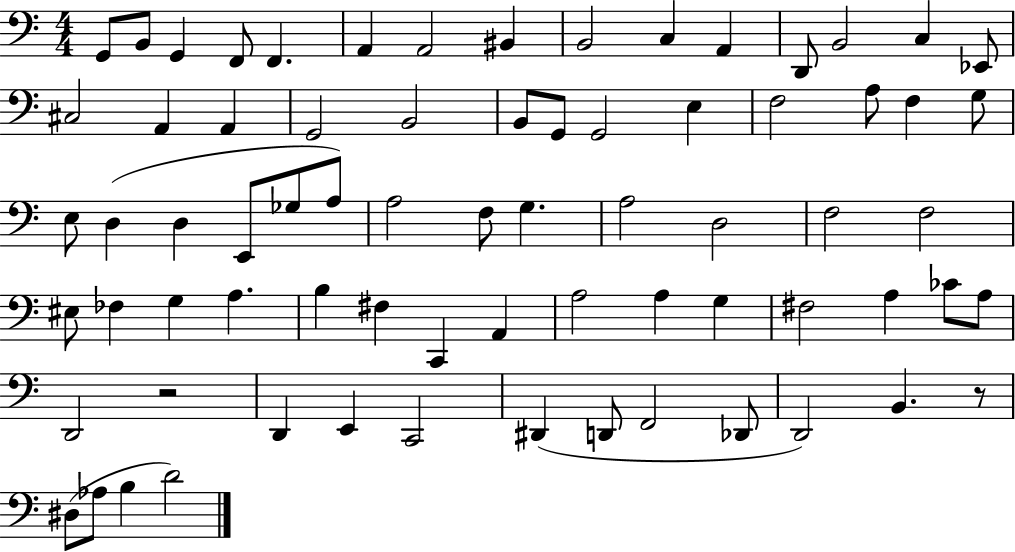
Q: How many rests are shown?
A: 2